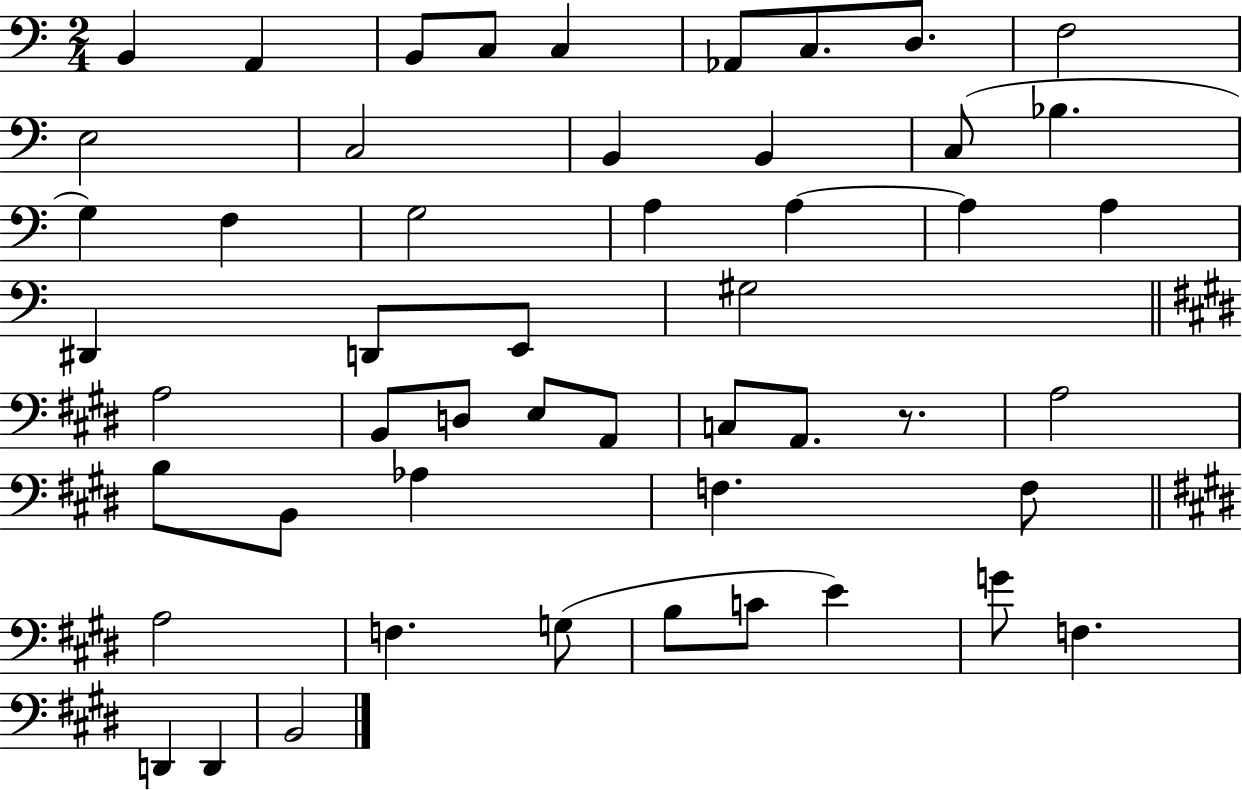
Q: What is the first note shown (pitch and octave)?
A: B2